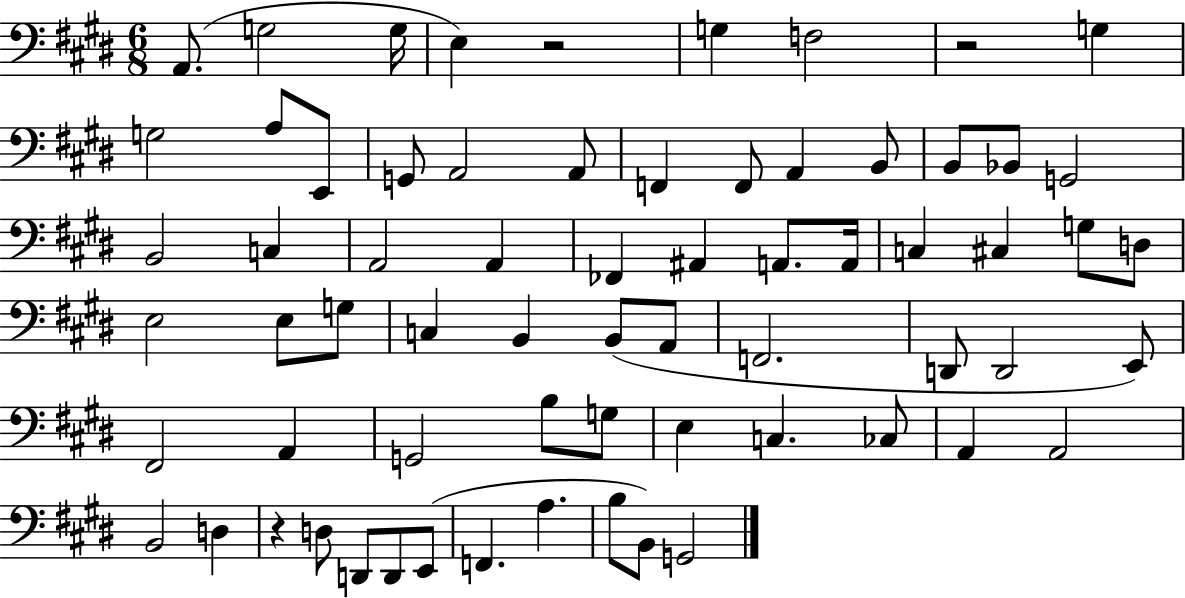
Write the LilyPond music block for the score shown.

{
  \clef bass
  \numericTimeSignature
  \time 6/8
  \key e \major
  a,8.( g2 g16 | e4) r2 | g4 f2 | r2 g4 | \break g2 a8 e,8 | g,8 a,2 a,8 | f,4 f,8 a,4 b,8 | b,8 bes,8 g,2 | \break b,2 c4 | a,2 a,4 | fes,4 ais,4 a,8. a,16 | c4 cis4 g8 d8 | \break e2 e8 g8 | c4 b,4 b,8( a,8 | f,2. | d,8 d,2 e,8) | \break fis,2 a,4 | g,2 b8 g8 | e4 c4. ces8 | a,4 a,2 | \break b,2 d4 | r4 d8 d,8 d,8 e,8( | f,4. a4. | b8 b,8) g,2 | \break \bar "|."
}